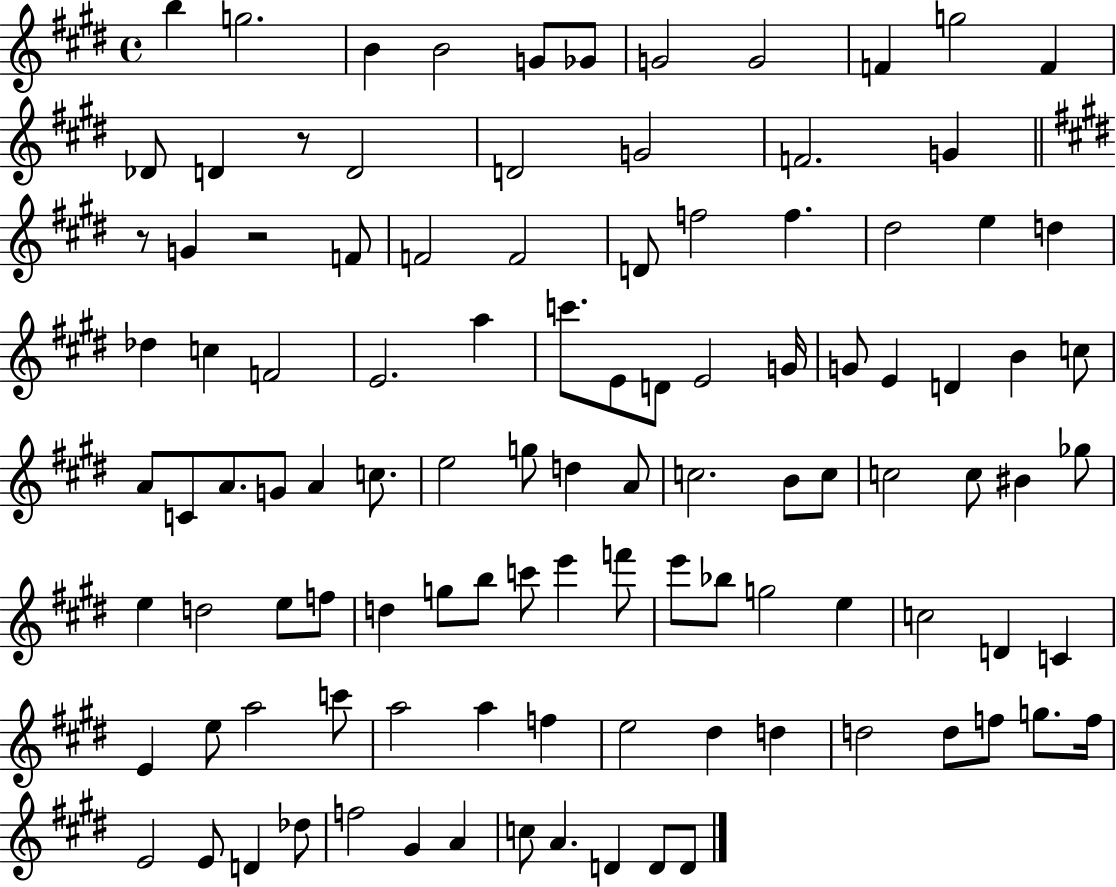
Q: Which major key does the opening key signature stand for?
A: E major